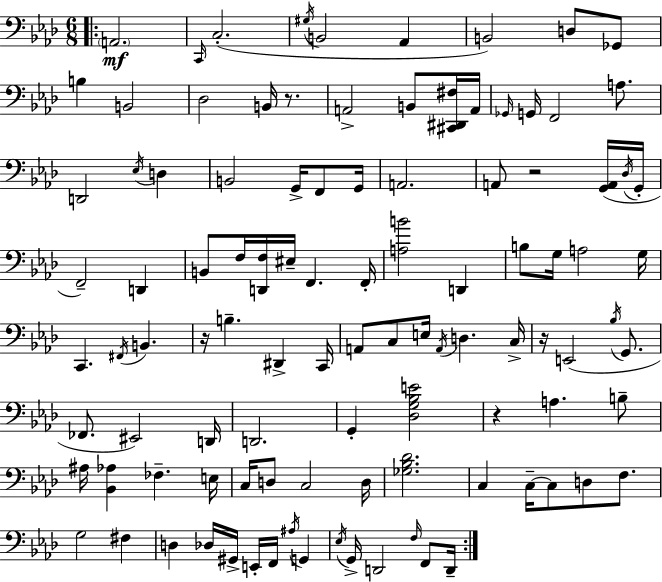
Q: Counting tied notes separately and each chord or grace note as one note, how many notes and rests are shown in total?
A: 104